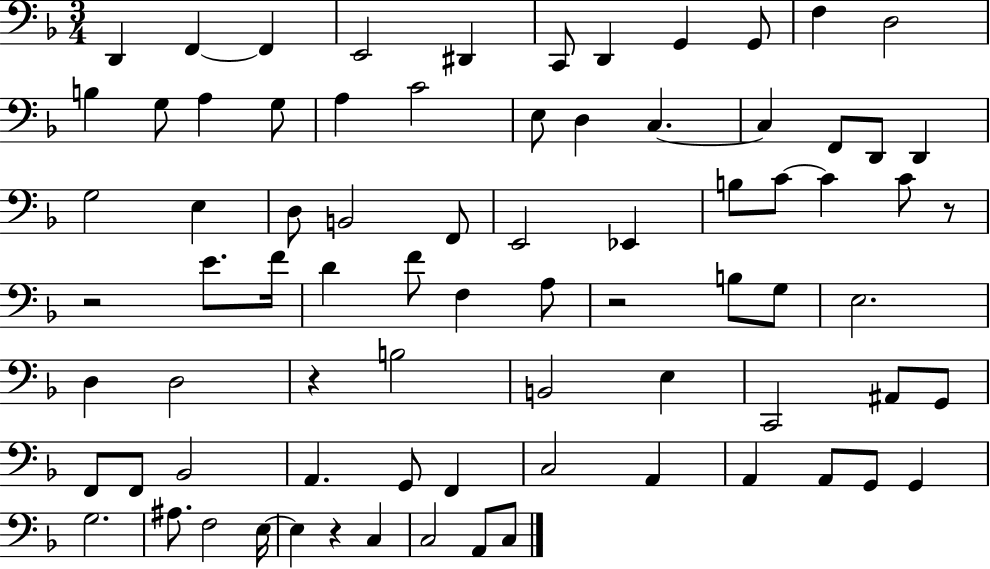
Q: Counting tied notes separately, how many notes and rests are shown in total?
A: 78